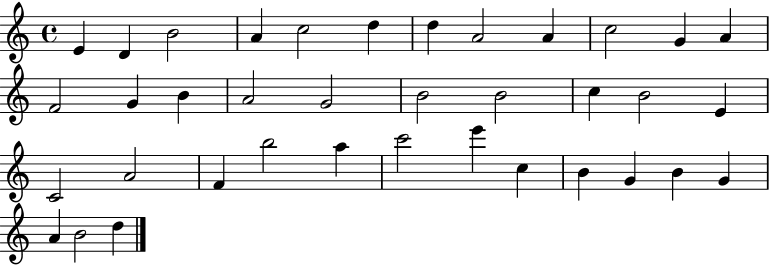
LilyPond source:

{
  \clef treble
  \time 4/4
  \defaultTimeSignature
  \key c \major
  e'4 d'4 b'2 | a'4 c''2 d''4 | d''4 a'2 a'4 | c''2 g'4 a'4 | \break f'2 g'4 b'4 | a'2 g'2 | b'2 b'2 | c''4 b'2 e'4 | \break c'2 a'2 | f'4 b''2 a''4 | c'''2 e'''4 c''4 | b'4 g'4 b'4 g'4 | \break a'4 b'2 d''4 | \bar "|."
}